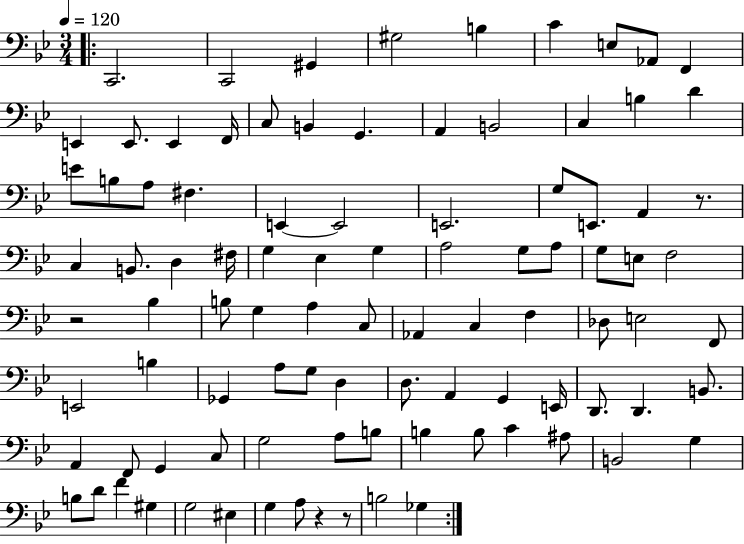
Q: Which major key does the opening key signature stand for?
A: Bb major